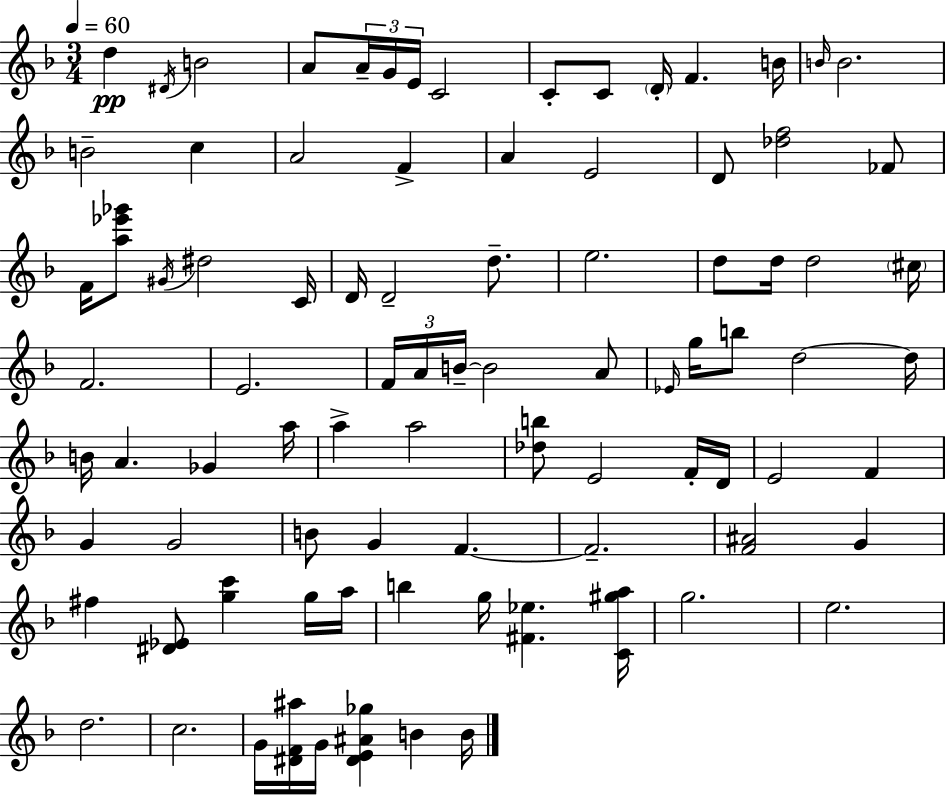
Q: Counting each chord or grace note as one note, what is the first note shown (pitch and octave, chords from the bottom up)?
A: D5